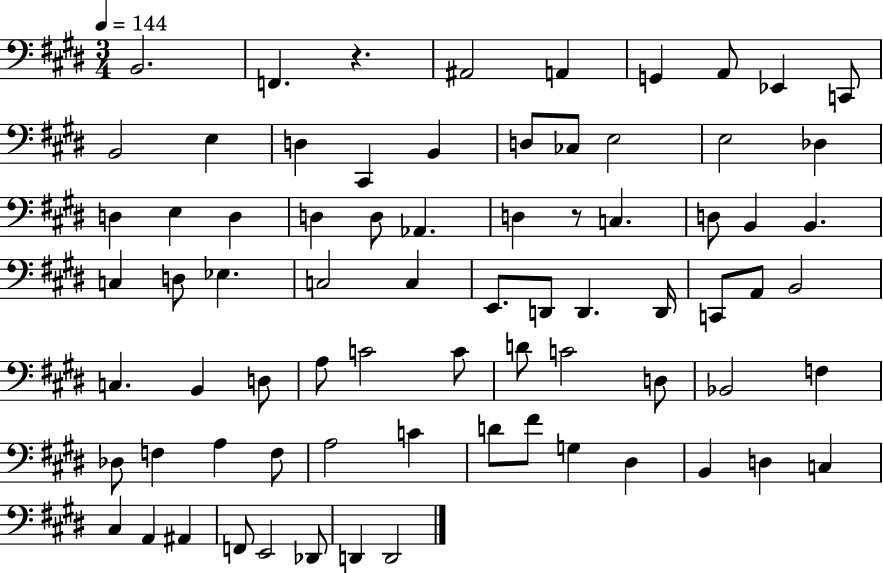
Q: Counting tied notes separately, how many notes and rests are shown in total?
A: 75